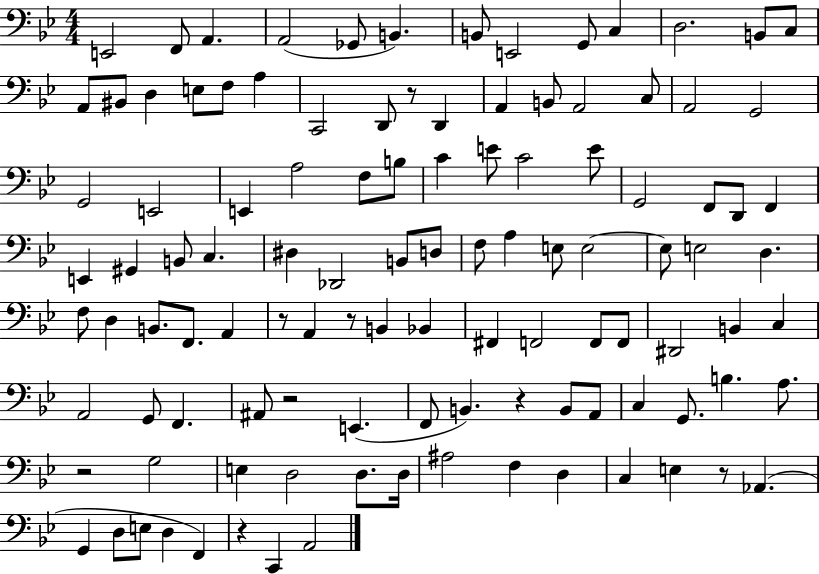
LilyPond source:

{
  \clef bass
  \numericTimeSignature
  \time 4/4
  \key bes \major
  e,2 f,8 a,4. | a,2( ges,8 b,4.) | b,8 e,2 g,8 c4 | d2. b,8 c8 | \break a,8 bis,8 d4 e8 f8 a4 | c,2 d,8 r8 d,4 | a,4 b,8 a,2 c8 | a,2 g,2 | \break g,2 e,2 | e,4 a2 f8 b8 | c'4 e'8 c'2 e'8 | g,2 f,8 d,8 f,4 | \break e,4 gis,4 b,8 c4. | dis4 des,2 b,8 d8 | f8 a4 e8 e2~ | e8 e2 d4. | \break f8 d4 b,8. f,8. a,4 | r8 a,4 r8 b,4 bes,4 | fis,4 f,2 f,8 f,8 | dis,2 b,4 c4 | \break a,2 g,8 f,4. | ais,8 r2 e,4.( | f,8 b,4.) r4 b,8 a,8 | c4 g,8. b4. a8. | \break r2 g2 | e4 d2 d8. d16 | ais2 f4 d4 | c4 e4 r8 aes,4.( | \break g,4 d8 e8 d4 f,4) | r4 c,4 a,2 | \bar "|."
}